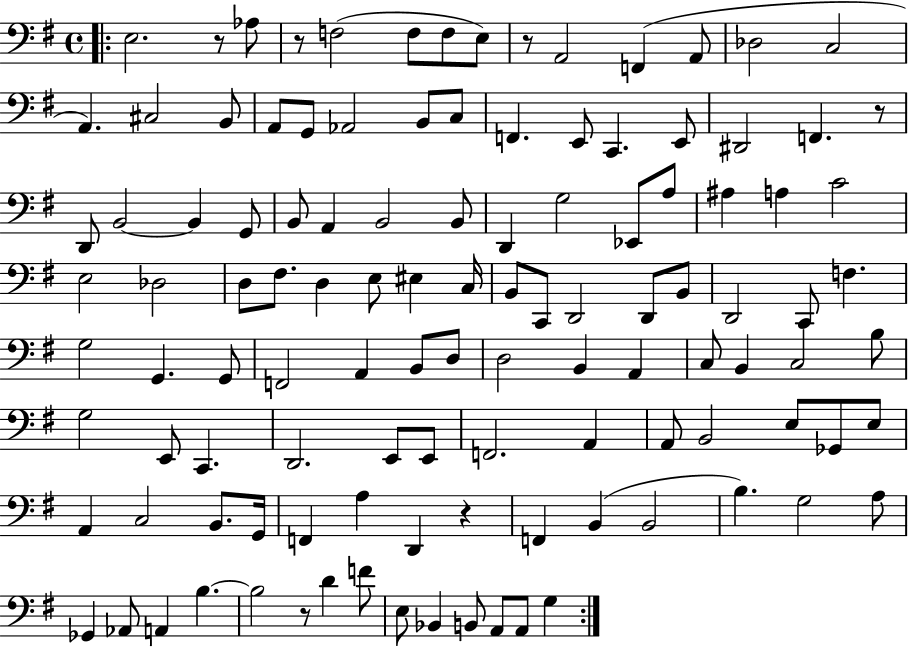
E3/h. R/e Ab3/e R/e F3/h F3/e F3/e E3/e R/e A2/h F2/q A2/e Db3/h C3/h A2/q. C#3/h B2/e A2/e G2/e Ab2/h B2/e C3/e F2/q. E2/e C2/q. E2/e D#2/h F2/q. R/e D2/e B2/h B2/q G2/e B2/e A2/q B2/h B2/e D2/q G3/h Eb2/e A3/e A#3/q A3/q C4/h E3/h Db3/h D3/e F#3/e. D3/q E3/e E#3/q C3/s B2/e C2/e D2/h D2/e B2/e D2/h C2/e F3/q. G3/h G2/q. G2/e F2/h A2/q B2/e D3/e D3/h B2/q A2/q C3/e B2/q C3/h B3/e G3/h E2/e C2/q. D2/h. E2/e E2/e F2/h. A2/q A2/e B2/h E3/e Gb2/e E3/e A2/q C3/h B2/e. G2/s F2/q A3/q D2/q R/q F2/q B2/q B2/h B3/q. G3/h A3/e Gb2/q Ab2/e A2/q B3/q. B3/h R/e D4/q F4/e E3/e Bb2/q B2/e A2/e A2/e G3/q